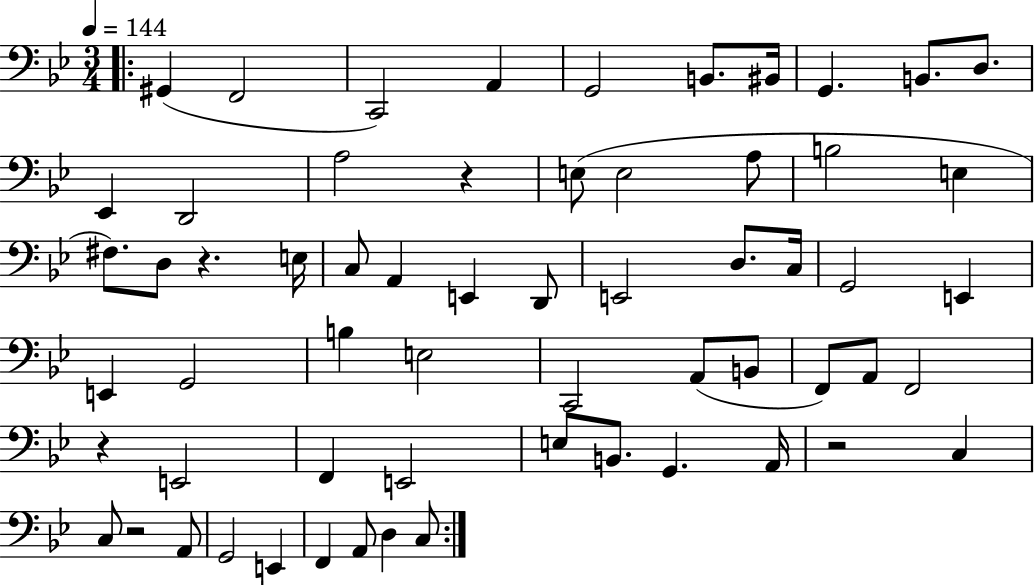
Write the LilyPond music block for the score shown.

{
  \clef bass
  \numericTimeSignature
  \time 3/4
  \key bes \major
  \tempo 4 = 144
  \repeat volta 2 { \bar ".|:" gis,4( f,2 | c,2) a,4 | g,2 b,8. bis,16 | g,4. b,8. d8. | \break ees,4 d,2 | a2 r4 | e8( e2 a8 | b2 e4 | \break fis8.) d8 r4. e16 | c8 a,4 e,4 d,8 | e,2 d8. c16 | g,2 e,4 | \break e,4 g,2 | b4 e2 | c,2 a,8( b,8 | f,8) a,8 f,2 | \break r4 e,2 | f,4 e,2 | e8 b,8. g,4. a,16 | r2 c4 | \break c8 r2 a,8 | g,2 e,4 | f,4 a,8 d4 c8 | }
}